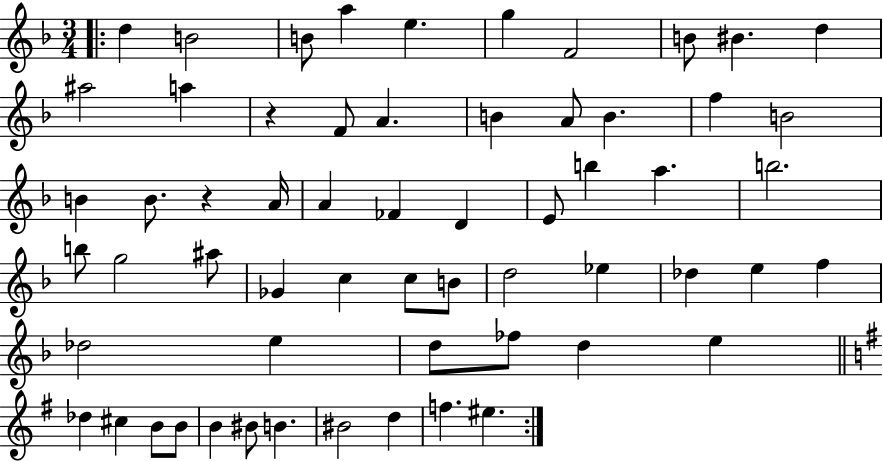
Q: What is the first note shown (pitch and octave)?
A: D5